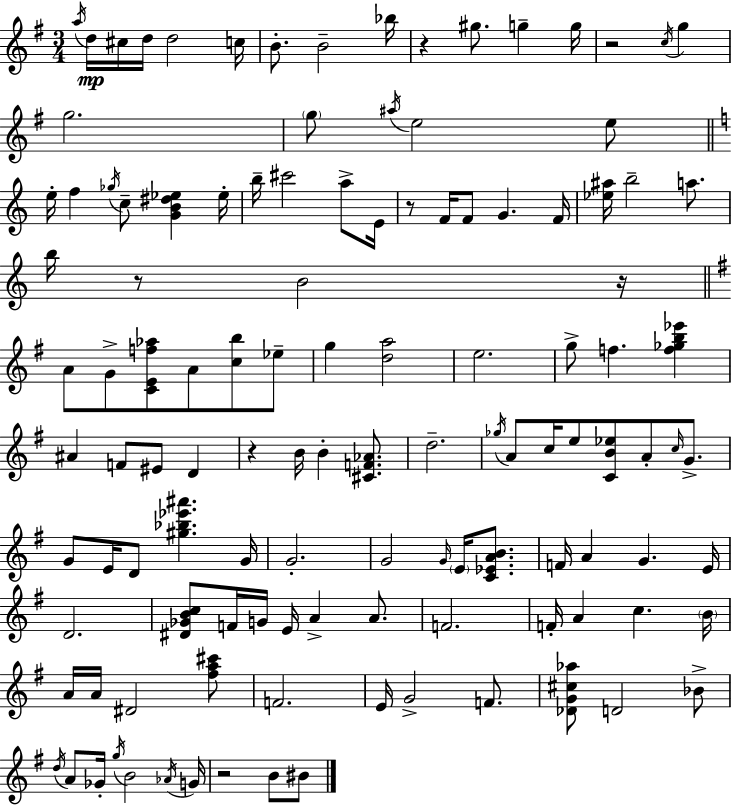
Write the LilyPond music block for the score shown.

{
  \clef treble
  \numericTimeSignature
  \time 3/4
  \key g \major
  \acciaccatura { a''16 }\mp d''16 cis''16 d''16 d''2 c''16 | b'8.-. b'2-- bes''16 | r4 gis''8. g''4-- g''16 | r2 \acciaccatura { c''16 } g''4 | \break g''2. | \parenthesize g''8 \acciaccatura { ais''16 } e''2 e''8 | \bar "||" \break \key c \major e''16-. f''4 \acciaccatura { ges''16 } c''8-- <g' b' dis'' ees''>4 ees''16-. | b''16-- cis'''2 a''8-> e'16 | r8 f'16 f'8 g'4. f'16 | <ees'' ais''>16 b''2-- a''8. | \break b''16 r8 b'2 r16 | \bar "||" \break \key g \major a'8 g'8-> <c' e' f'' aes''>8 a'8 <c'' b''>8 ees''8-- | g''4 <d'' a''>2 | e''2. | g''8-> f''4. <f'' ges'' b'' ees'''>4 | \break ais'4 f'8 eis'8 d'4 | r4 b'16 b'4-. <cis' f' aes'>8. | d''2.-- | \acciaccatura { ges''16 } a'8 c''16 e''8 <c' b' ees''>8 a'8-. \grace { c''16 } g'8.-> | \break g'8 e'16 d'8 <gis'' bes'' ees''' ais'''>4. g'16 | g'2.-. | g'2 \grace { g'16 } \parenthesize e'16 <c' ees' a' b'>8. | f'16 a'4 g'4. e'16 | \break d'2. | <dis' ges' b' c''>8 f'16 g'16 e'16 a'4-> a'8. | f'2. | f'16-. a'4 c''4. \parenthesize b'16 | \break a'16 a'16 dis'2 <fis'' a'' cis'''>8 | f'2. | e'16 g'2-> f'8. | <des' g' cis'' aes''>8 d'2 bes'8-> | \break \acciaccatura { d''16 } a'8 ges'16-. \acciaccatura { g''16 } b'2 \acciaccatura { aes'16 } g'16 | r2 b'8 bis'8 | \bar "|."
}